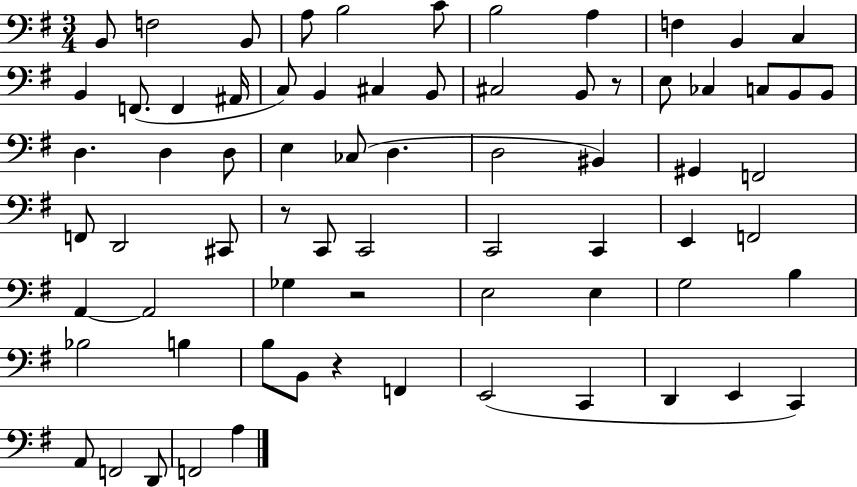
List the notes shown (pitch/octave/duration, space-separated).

B2/e F3/h B2/e A3/e B3/h C4/e B3/h A3/q F3/q B2/q C3/q B2/q F2/e. F2/q A#2/s C3/e B2/q C#3/q B2/e C#3/h B2/e R/e E3/e Cb3/q C3/e B2/e B2/e D3/q. D3/q D3/e E3/q Cb3/e D3/q. D3/h B#2/q G#2/q F2/h F2/e D2/h C#2/e R/e C2/e C2/h C2/h C2/q E2/q F2/h A2/q A2/h Gb3/q R/h E3/h E3/q G3/h B3/q Bb3/h B3/q B3/e B2/e R/q F2/q E2/h C2/q D2/q E2/q C2/q A2/e F2/h D2/e F2/h A3/q